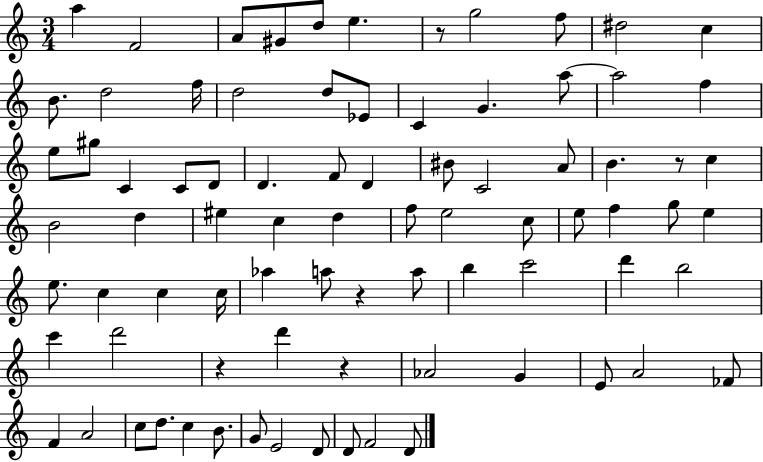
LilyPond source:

{
  \clef treble
  \numericTimeSignature
  \time 3/4
  \key c \major
  a''4 f'2 | a'8 gis'8 d''8 e''4. | r8 g''2 f''8 | dis''2 c''4 | \break b'8. d''2 f''16 | d''2 d''8 ees'8 | c'4 g'4. a''8~ | a''2 f''4 | \break e''8 gis''8 c'4 c'8 d'8 | d'4. f'8 d'4 | bis'8 c'2 a'8 | b'4. r8 c''4 | \break b'2 d''4 | eis''4 c''4 d''4 | f''8 e''2 c''8 | e''8 f''4 g''8 e''4 | \break e''8. c''4 c''4 c''16 | aes''4 a''8 r4 a''8 | b''4 c'''2 | d'''4 b''2 | \break c'''4 d'''2 | r4 d'''4 r4 | aes'2 g'4 | e'8 a'2 fes'8 | \break f'4 a'2 | c''8 d''8. c''4 b'8. | g'8 e'2 d'8 | d'8 f'2 d'8 | \break \bar "|."
}